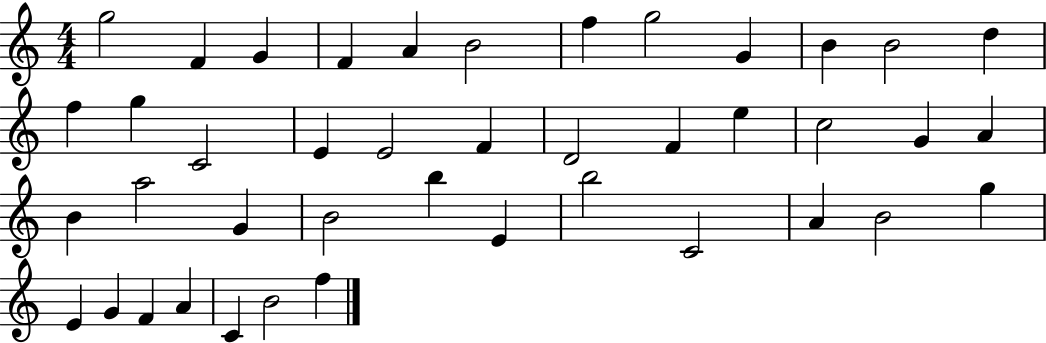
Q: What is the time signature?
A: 4/4